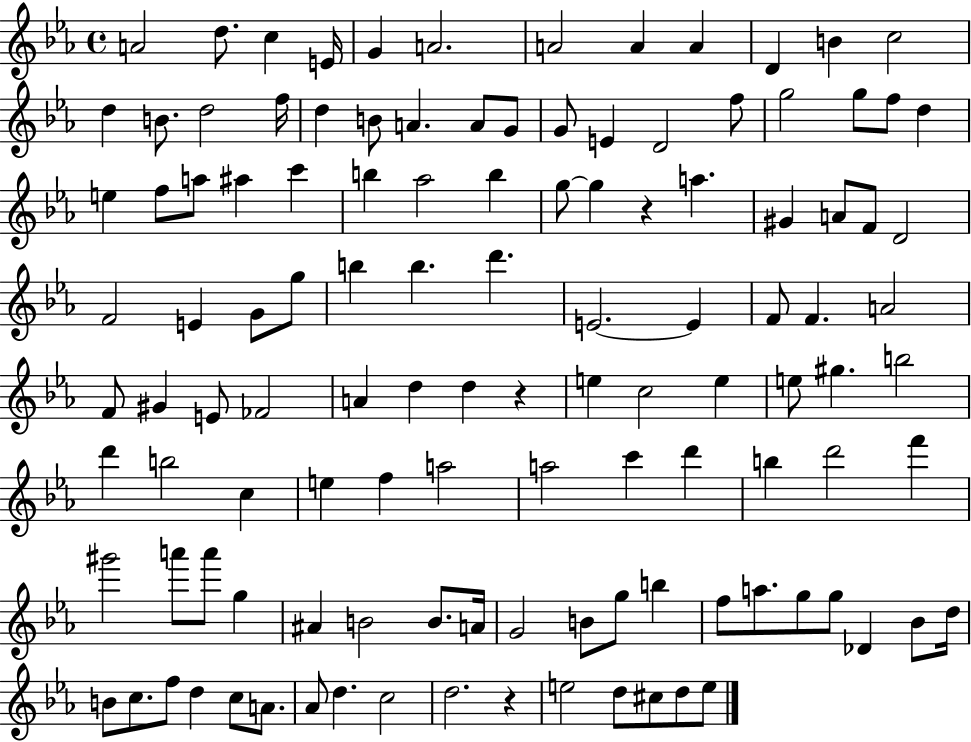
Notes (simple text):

A4/h D5/e. C5/q E4/s G4/q A4/h. A4/h A4/q A4/q D4/q B4/q C5/h D5/q B4/e. D5/h F5/s D5/q B4/e A4/q. A4/e G4/e G4/e E4/q D4/h F5/e G5/h G5/e F5/e D5/q E5/q F5/e A5/e A#5/q C6/q B5/q Ab5/h B5/q G5/e G5/q R/q A5/q. G#4/q A4/e F4/e D4/h F4/h E4/q G4/e G5/e B5/q B5/q. D6/q. E4/h. E4/q F4/e F4/q. A4/h F4/e G#4/q E4/e Fb4/h A4/q D5/q D5/q R/q E5/q C5/h E5/q E5/e G#5/q. B5/h D6/q B5/h C5/q E5/q F5/q A5/h A5/h C6/q D6/q B5/q D6/h F6/q G#6/h A6/e A6/e G5/q A#4/q B4/h B4/e. A4/s G4/h B4/e G5/e B5/q F5/e A5/e. G5/e G5/e Db4/q Bb4/e D5/s B4/e C5/e. F5/e D5/q C5/e A4/e. Ab4/e D5/q. C5/h D5/h. R/q E5/h D5/e C#5/e D5/e E5/e